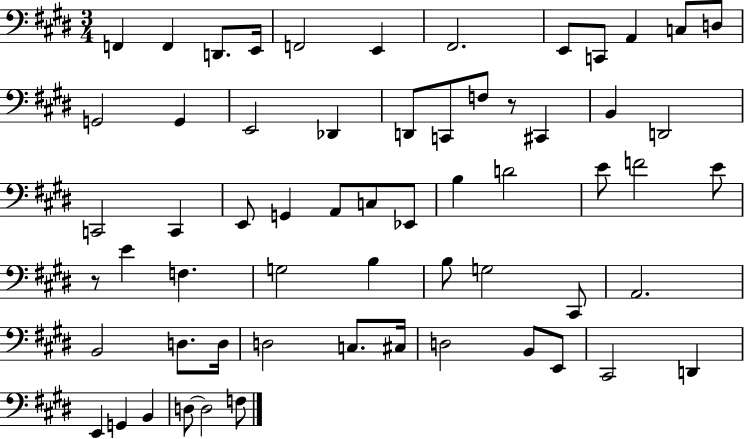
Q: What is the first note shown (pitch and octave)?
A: F2